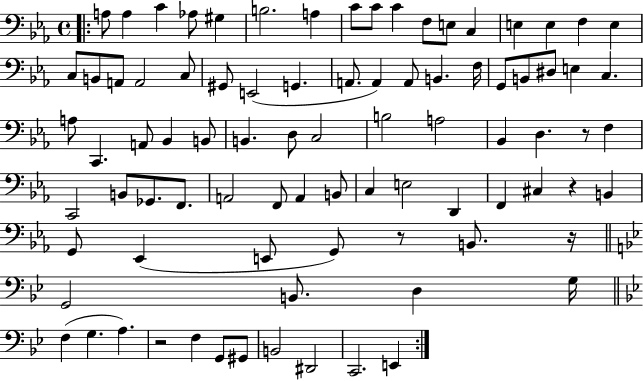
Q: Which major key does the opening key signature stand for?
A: Eb major